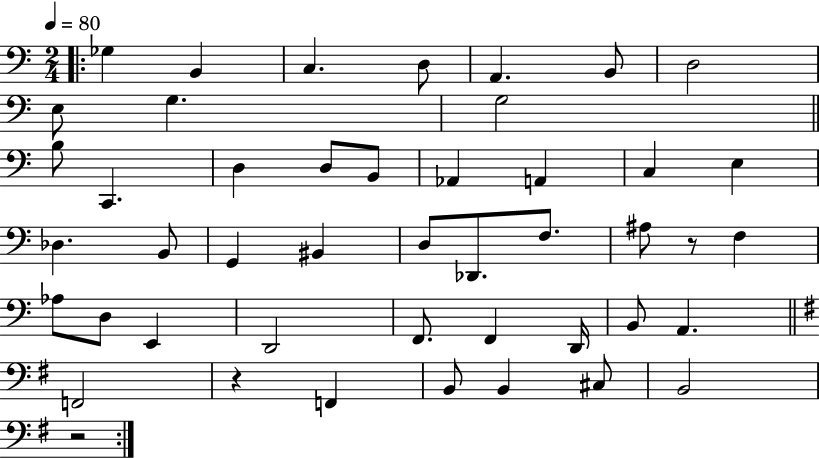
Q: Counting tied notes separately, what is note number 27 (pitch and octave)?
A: A#3